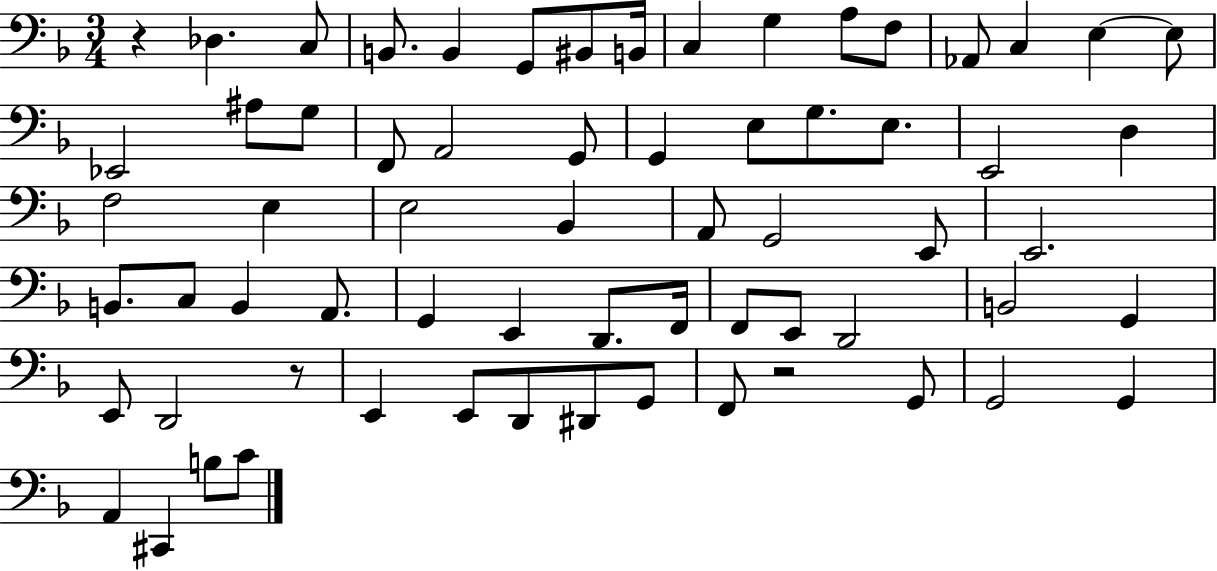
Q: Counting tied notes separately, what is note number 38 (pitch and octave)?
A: B2